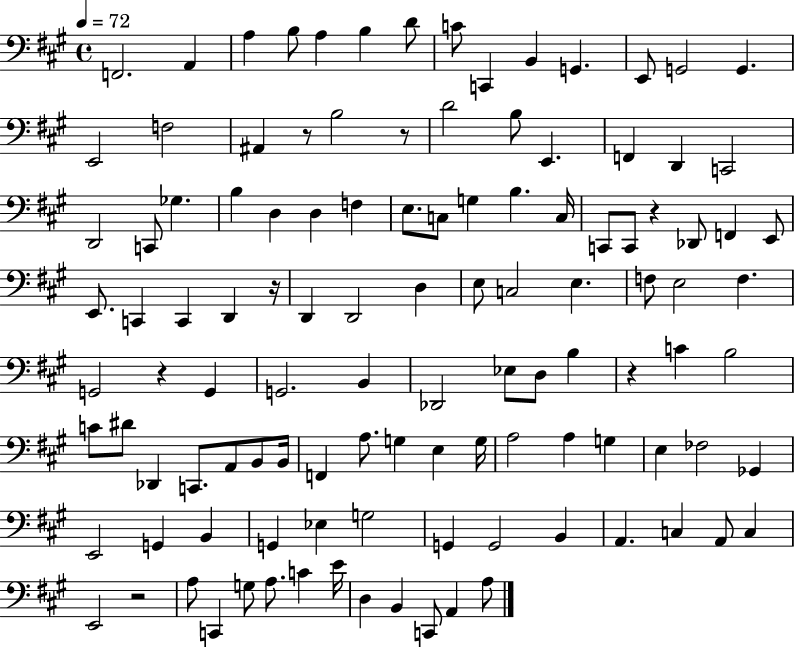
X:1
T:
M:C
L:1/8
Q:1/4=72
K:A clef=bass
=F,,6 A,,2 | A,2 B, A,2 B,2 D | =C =C,,2 B,,2 =G,,3 | E,, =G,,4 =G,,3 |
E,,4 =F,4 | ^A,,2 z B,4 z | D4 B, E,,3 | =F,,2 D,,2 =C,,4 |
D,,4 =C,, _G,3 | B,2 D,2 D,2 =F,2 | E,3/2 =C, =G,2 B,3 =C,/2 | =C,, =C,, z2 _D,, =F,,2 E,, |
E,,3/2 =C,,2 =C,,2 D,,2 z/2 | D,,2 D,,4 D,2 | E, =C,4 E,3 | =F, E,4 =F,3 |
=G,,4 z2 =G,,2 | =G,,6 B,,2 | _D,,4 _E, =D, B,2 | z2 =C2 B,4 |
=C ^D _D,,2 =C,,3/2 A,, B,, B,,/2 | =F,,2 A,3/2 =G,2 E,2 =G,/2 | A,4 A,2 =G,2 | E,2 _F,4 _G,,2 |
E,,4 =G,,2 B,,2 | =G,,2 _E,2 =G,4 | =G,,2 =G,,4 B,,2 | A,,3 =C,2 A,, =C,2 |
E,,4 z4 | A, =C,,2 =G, A,3/2 =C2 E/2 | D,2 B,,2 =C,, A,,2 A, |]